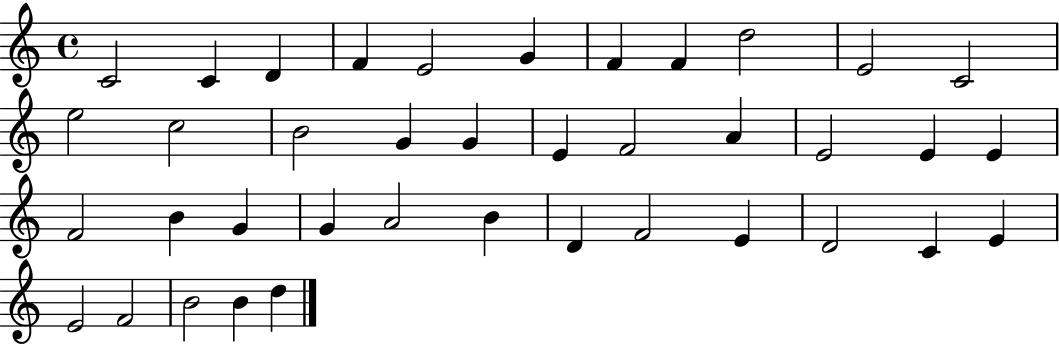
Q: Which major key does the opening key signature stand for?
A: C major